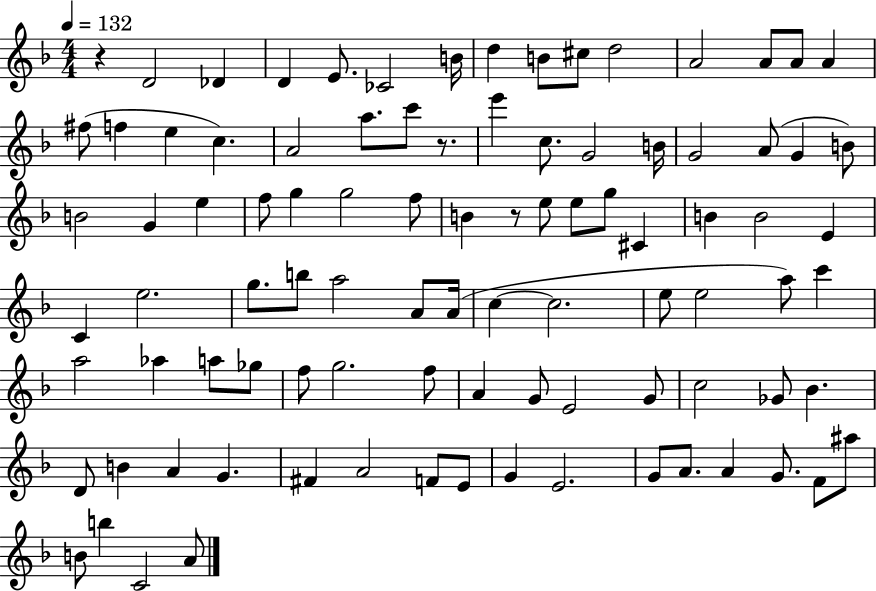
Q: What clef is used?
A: treble